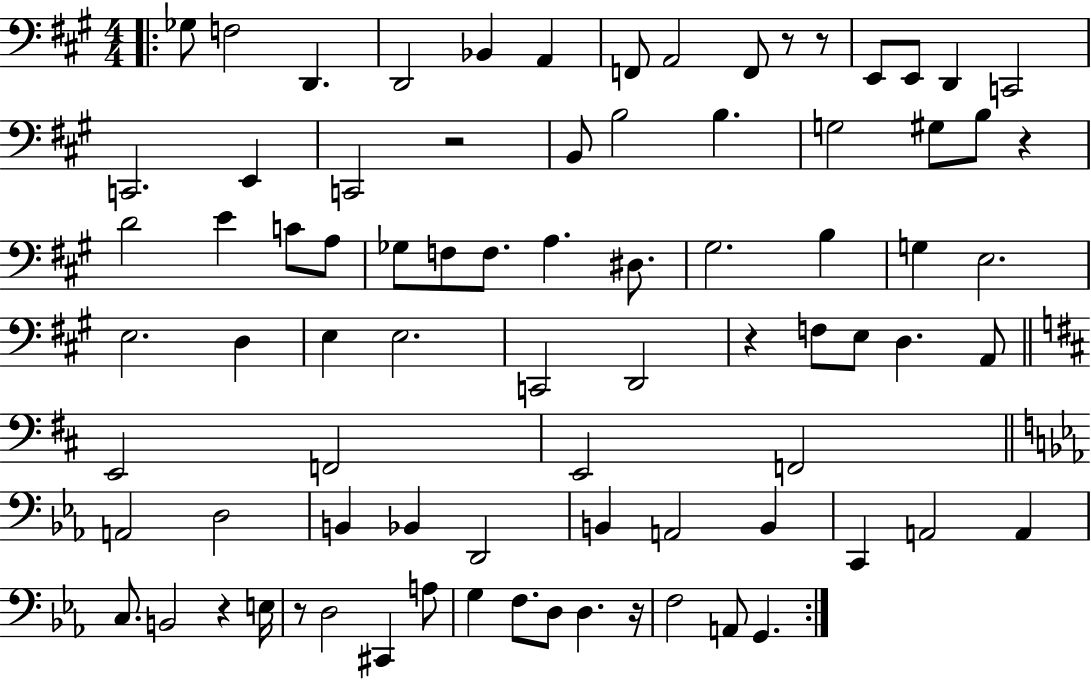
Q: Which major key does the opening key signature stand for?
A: A major